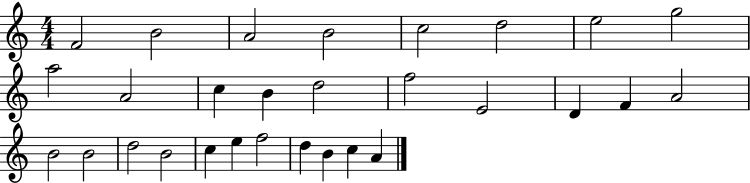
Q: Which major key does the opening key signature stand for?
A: C major